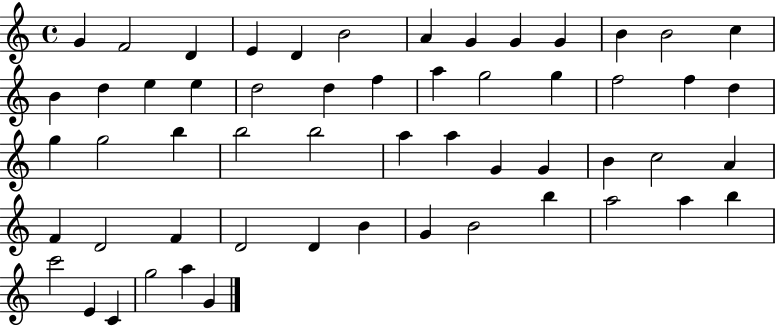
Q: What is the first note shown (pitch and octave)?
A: G4